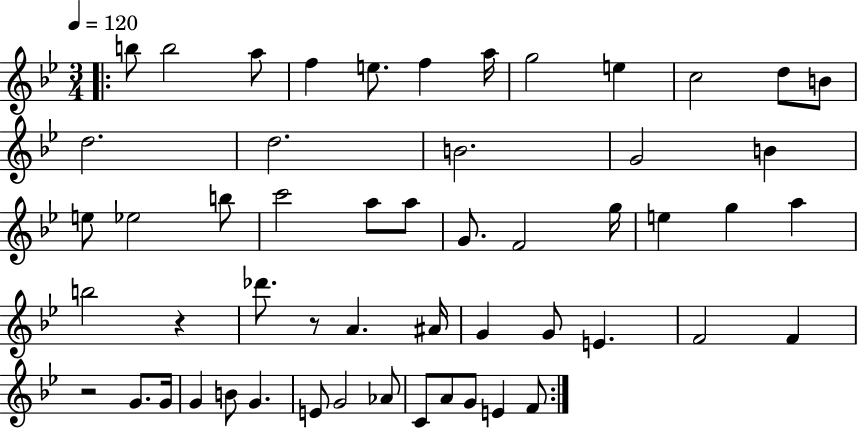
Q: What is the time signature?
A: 3/4